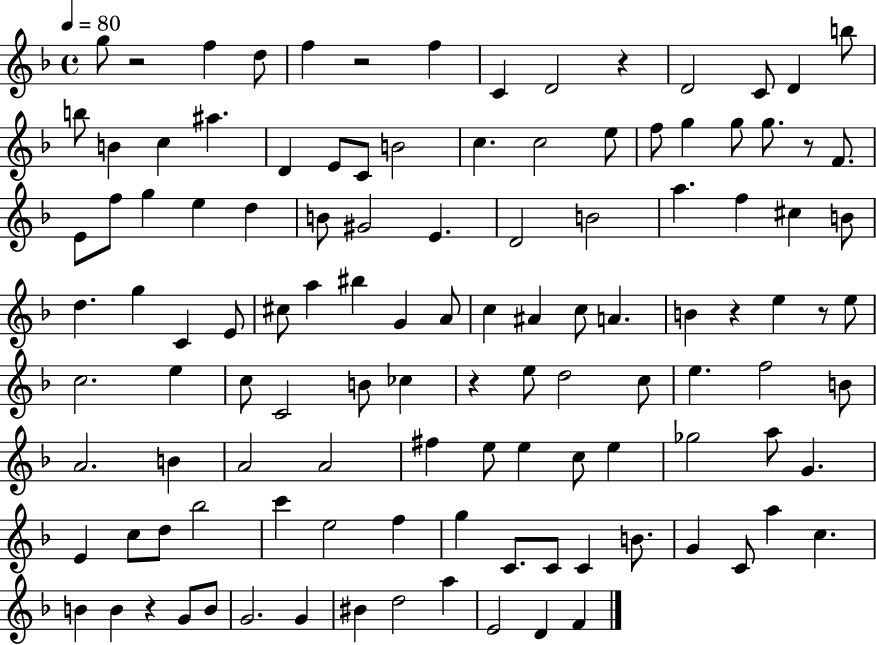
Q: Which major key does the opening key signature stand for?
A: F major